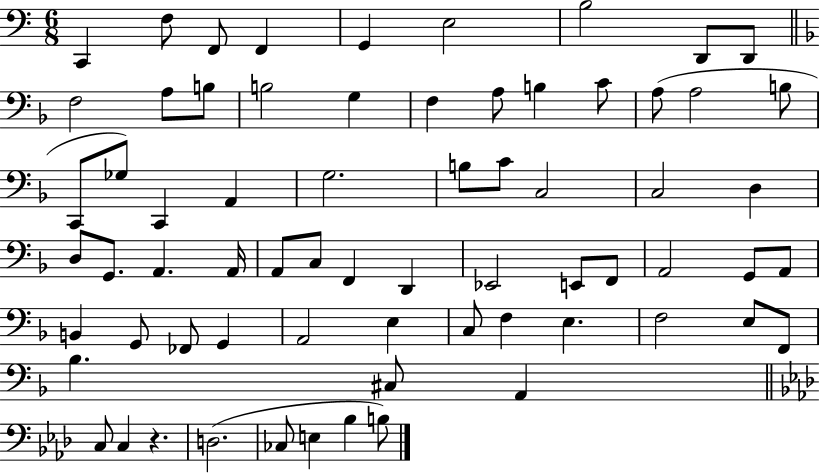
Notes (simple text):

C2/q F3/e F2/e F2/q G2/q E3/h B3/h D2/e D2/e F3/h A3/e B3/e B3/h G3/q F3/q A3/e B3/q C4/e A3/e A3/h B3/e C2/e Gb3/e C2/q A2/q G3/h. B3/e C4/e C3/h C3/h D3/q D3/e G2/e. A2/q. A2/s A2/e C3/e F2/q D2/q Eb2/h E2/e F2/e A2/h G2/e A2/e B2/q G2/e Fb2/e G2/q A2/h E3/q C3/e F3/q E3/q. F3/h E3/e F2/e Bb3/q. C#3/e A2/q C3/e C3/q R/q. D3/h. Cb3/e E3/q Bb3/q B3/e